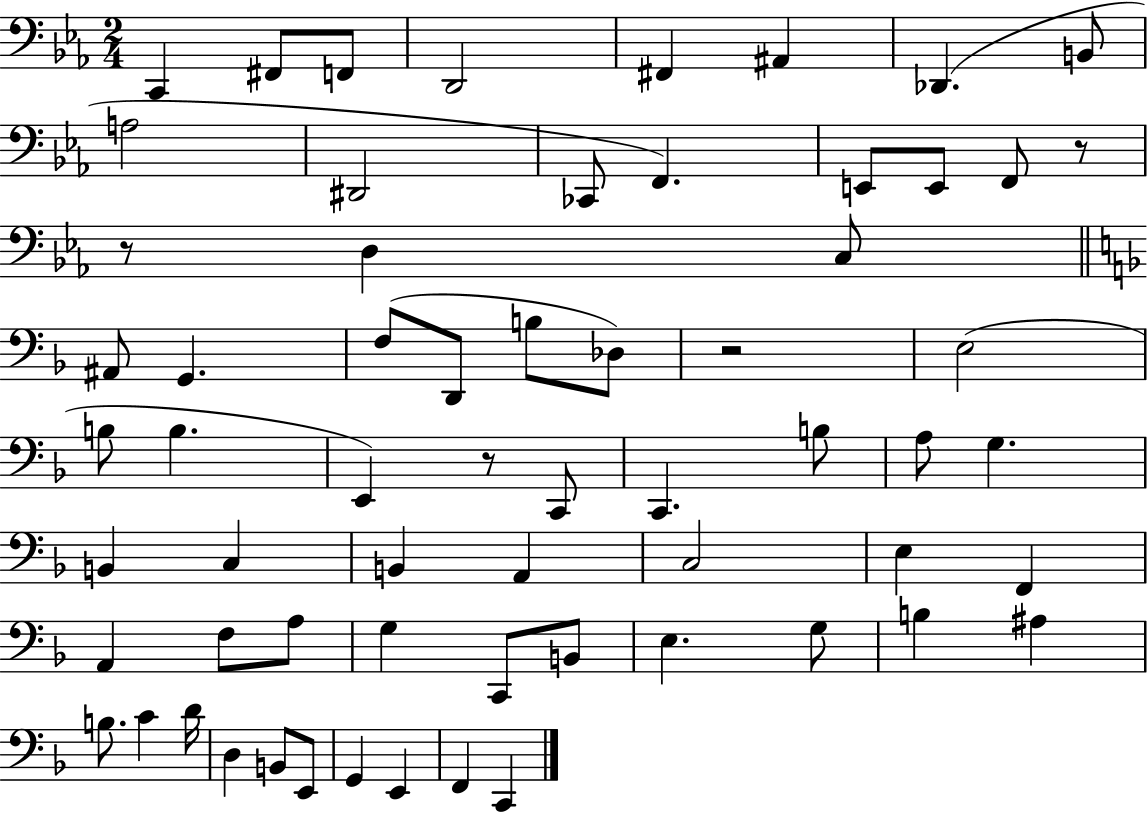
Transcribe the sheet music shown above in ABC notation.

X:1
T:
M:2/4
L:1/8
K:Eb clef=bass
C,,2 ^F,, =F,, | D,,4 | ^F,,2 ^A,,2 | (_D,,3 =B,, |
=A,4 | ^D,,4 | _C,, F,,3) | =E,, =E,, F,, z |
z D,2 C, ||
K:Dm clef=bass
^A,, G,,3 | (F, D,, =B, _D,) | z4 | (E,4 |
=B, =B,3 | E,,2) z C,, | C,,3 =B, | A, G,3 |
=B,,2 C,2 | =B,,2 A,,2 | C,4 | E,2 F,,2 |
A,,2 F, A, | G,2 C,, =B,, | E,3 G, | =B,2 ^A,2 |
=B,3/2 C2 D/2 | D,2 =B,, E,, | G,,2 E,,2 | F,,2 C,,2 |]